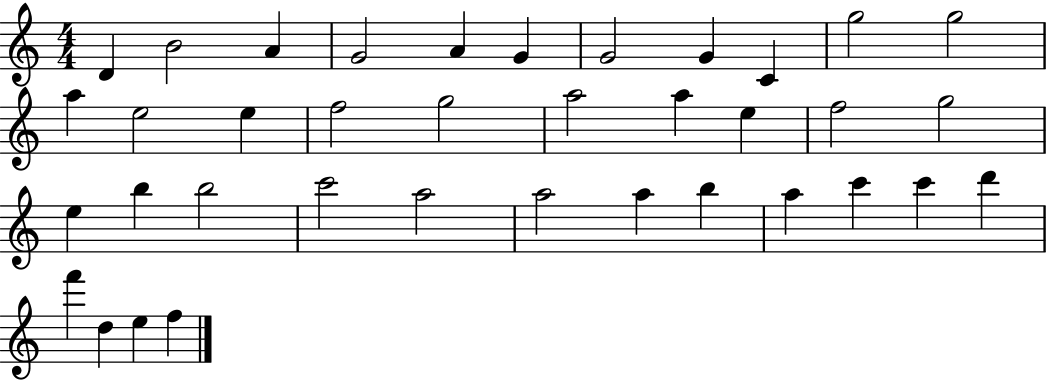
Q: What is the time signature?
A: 4/4